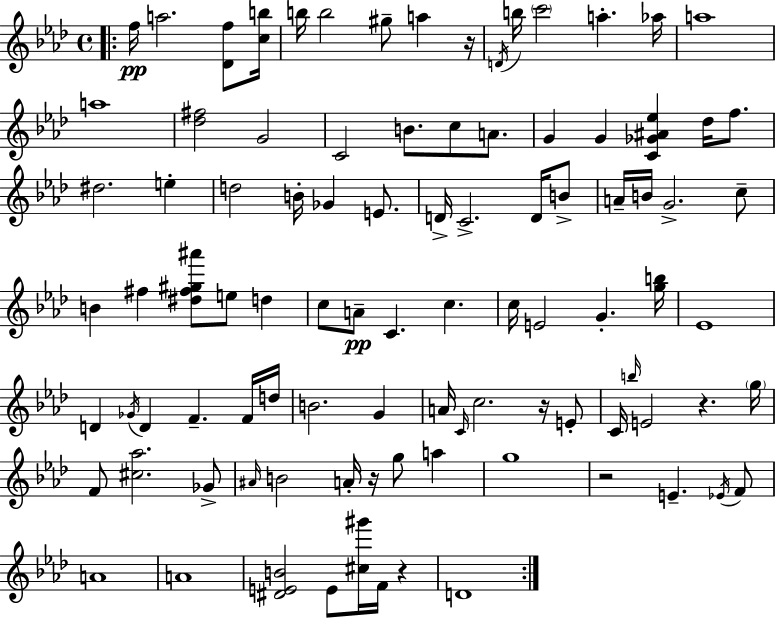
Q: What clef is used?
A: treble